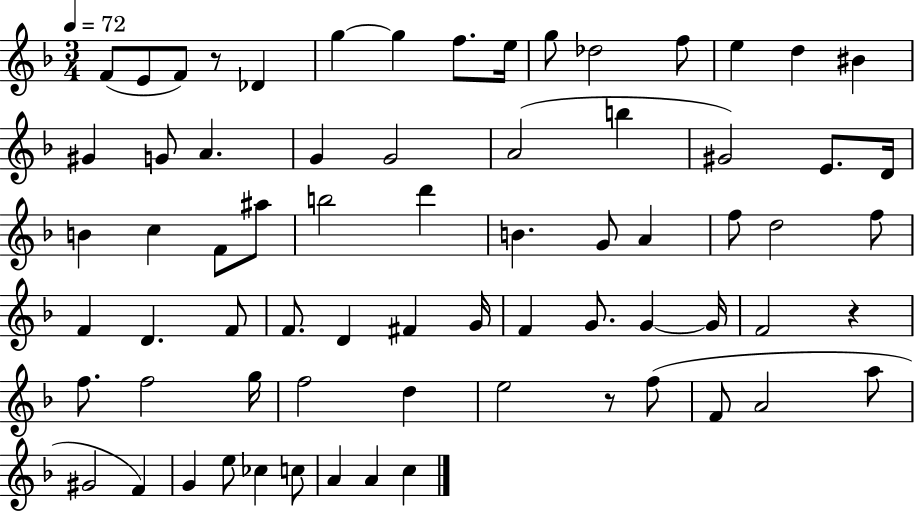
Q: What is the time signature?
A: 3/4